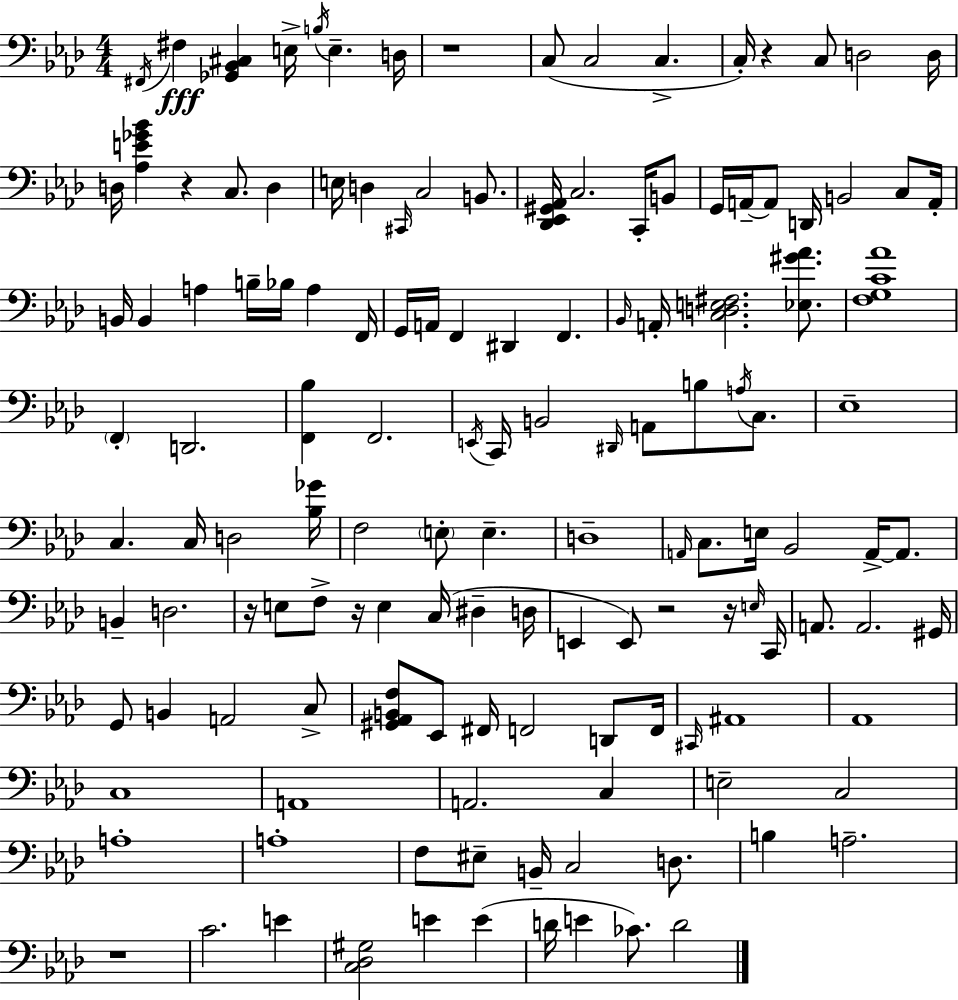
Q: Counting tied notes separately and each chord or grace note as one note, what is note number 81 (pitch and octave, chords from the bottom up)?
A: E3